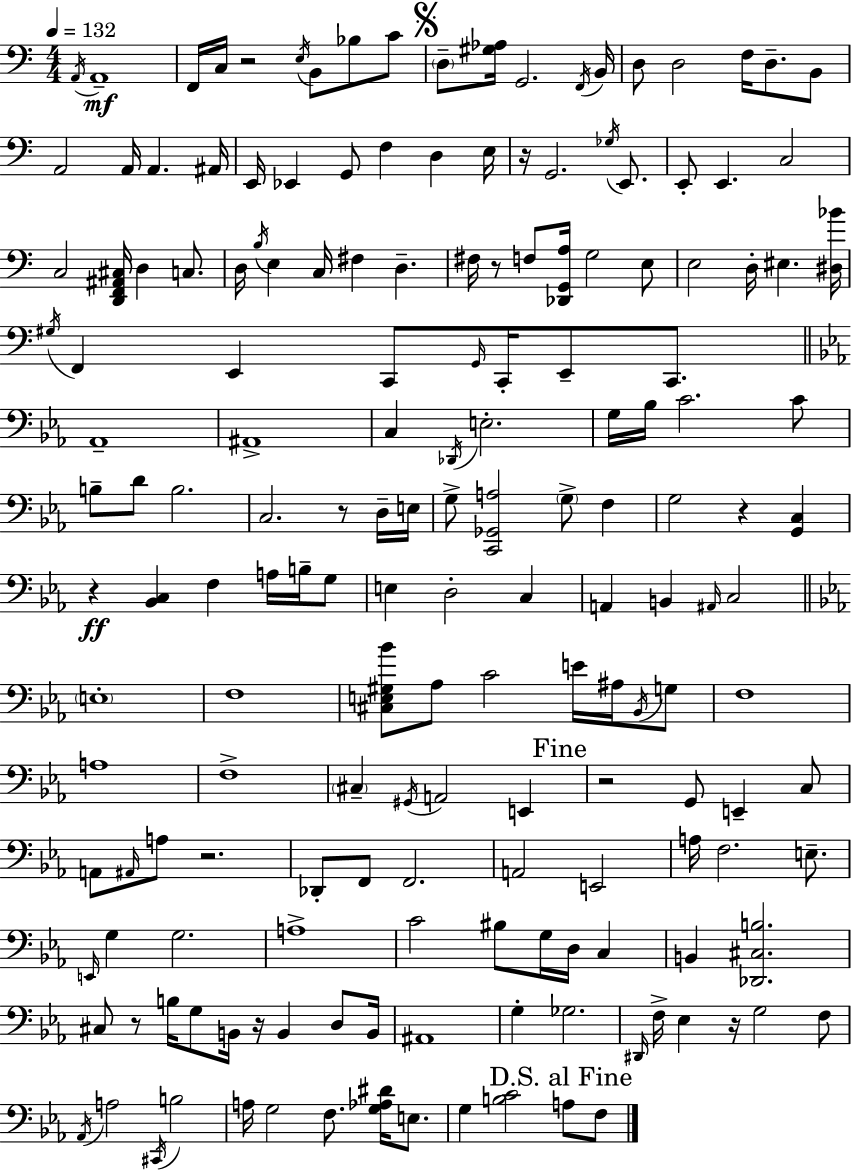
{A2/s} A2/w F2/s C3/s R/h {E3/s} B2/e Bb3/e C4/e D3/e [G#3,Ab3]/s G2/h. {F2/s} B2/s D3/e D3/h F3/s D3/e. B2/e A2/h A2/s A2/q. A#2/s E2/s Eb2/q G2/e F3/q D3/q E3/s R/s G2/h. {Gb3/s} E2/e. E2/e E2/q. C3/h C3/h [D2,F2,A#2,C#3]/s D3/q C3/e. D3/s {B3/s} E3/q C3/s F#3/q D3/q. F#3/s R/e F3/e [Db2,G2,A3]/s G3/h E3/e E3/h D3/s E#3/q. [D#3,Bb4]/s {G#3/s} F2/q E2/q C2/e {G2/s} C2/s E2/e C2/e. Ab2/w A#2/w C3/q {Db2/s} E3/h. G3/s Bb3/s C4/h. C4/e B3/e D4/e B3/h. C3/h. R/e D3/s E3/s G3/e [C2,Gb2,A3]/h G3/e F3/q G3/h R/q [G2,C3]/q R/q [Bb2,C3]/q F3/q A3/s B3/s G3/e E3/q D3/h C3/q A2/q B2/q {A#2/s} C3/h E3/w F3/w [C#3,E3,G#3,Bb4]/e Ab3/e C4/h E4/s A#3/s {Bb2/s} G3/e F3/w A3/w F3/w C#3/q {G#2/s} A2/h E2/q R/h G2/e E2/q C3/e A2/e {A#2/s} A3/e R/h. Db2/e F2/e F2/h. A2/h E2/h A3/s F3/h. E3/e. {E2/s} G3/q G3/h. A3/w C4/h B#3/e G3/s D3/s C3/q B2/q [Db2,C#3,B3]/h. C#3/e R/e B3/s G3/e B2/s R/s B2/q D3/e B2/s A#2/w G3/q Gb3/h. {D#2/s} F3/s Eb3/q R/s G3/h F3/e {Ab2/s} A3/h {C#2/s} B3/h A3/s G3/h F3/e. [G3,Ab3,D#4]/s E3/e. G3/q [B3,C4]/h A3/e F3/e